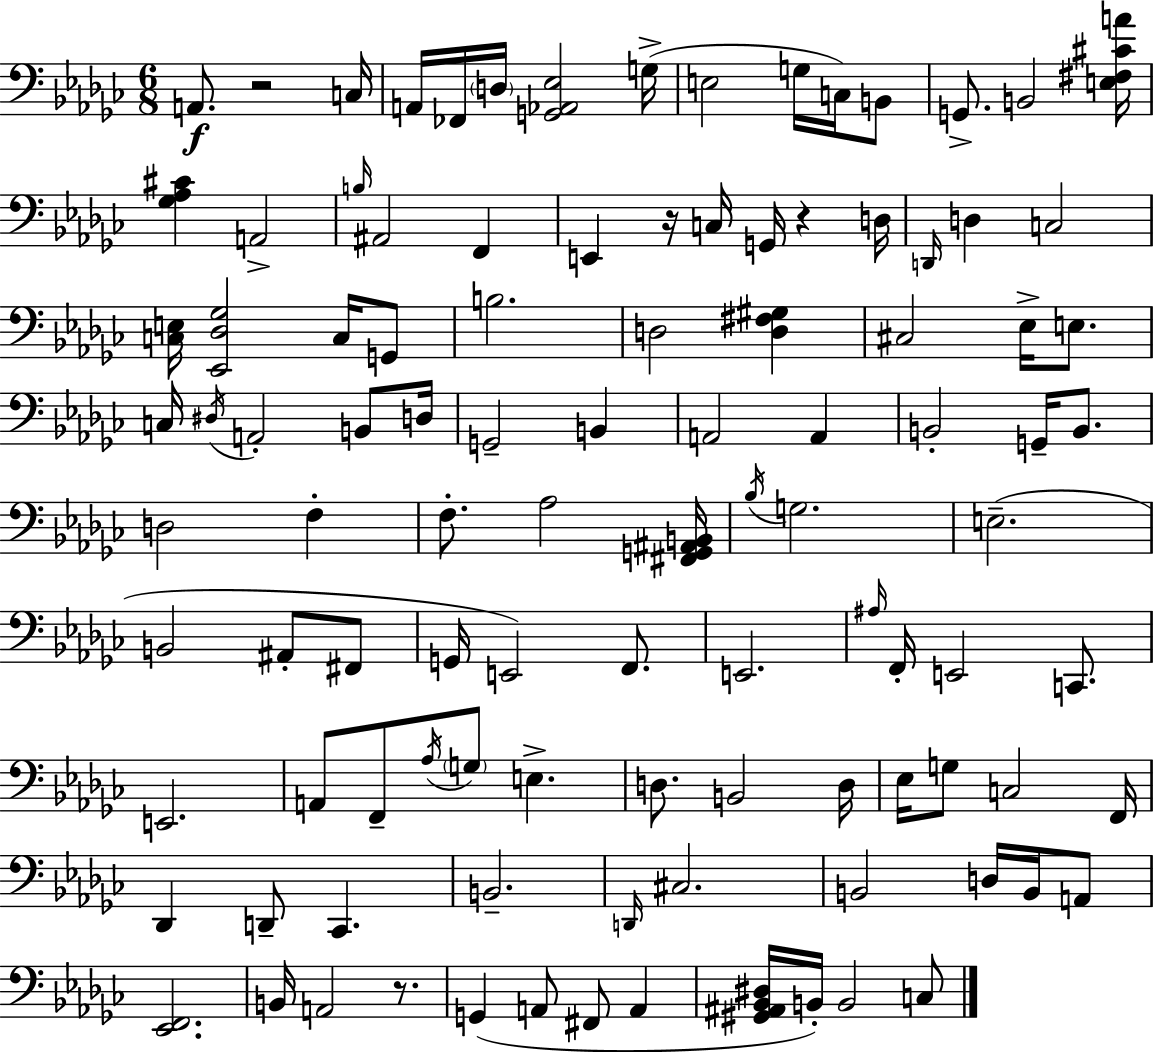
X:1
T:
M:6/8
L:1/8
K:Ebm clef=bass
!f!=A,,3/2 z4 =C,/2 | =A,,/2 _F,,/2 =D,/2 [=G,,_A,,E,]4 (!accent!=G,/2 | =E,4 =G,/2 =C,/2) =B,, | !accent!=G,,3/2 =B,,4 [=E,^F,^C=A]/2 |
[G,A,^C]2 !accent!=A,,4 | {=B,/2} ^A,,4 F,,2 | =E,,2 z/2 =C,/2 =G,,/2 z2 =D,/2 | {=D,,/2} =D,2 =C,4 |
[=C,=E,]/2 [_E,,D,G,]4 =C,/2 =G,, | =B,6 | =D,4 [=D,^F,^G,]2 | ^C,4 !accent!E,/2 =E,3/2 |
=C,/2 {/^D,/2} .=A,,4 =B,, =D,/2 | !tenuto!=G,,4 =B,,2 | =A,,4 =A,,2 | .=B,,4 !tenuto!=G,,/2 =B,,3/2 |
=D,4 .F,2 | .F,3/2 A,4 [^F,,=G,,^A,,=B,,]/2 | {/B,/2} =G,6 | (!tenuto!=E,6 |
=B,,4 .^A,, ^F,, | =G,,/2 =E,,4) F,,3/2 | =E,,6 | {^A,/2} .F,,/2 =E,,4 =C,,3/2 |
=E,,6 | =A,, !tenuto!F,, {/_A,/2} =G, !accent!=E,3 | =D,3/2 =B,,4 =D,/2 | E,/2 =G, =C,4 F,,/2 |
D,,2 !tenuto!=D,, C,,3 | !tenuto!=B,,6 | {=D,,/2} ^C,6 | =B,,4 =D,/2 =B,,/2 =A,, |
[E,,F,,]6 | =B,,/2 =A,,4 z3/2 | (=G,,2 =A,, ^F,, =A,,2 | [^G,,^A,,B,,^D,]/2 .=B,,/2) =B,,4 =C, |]